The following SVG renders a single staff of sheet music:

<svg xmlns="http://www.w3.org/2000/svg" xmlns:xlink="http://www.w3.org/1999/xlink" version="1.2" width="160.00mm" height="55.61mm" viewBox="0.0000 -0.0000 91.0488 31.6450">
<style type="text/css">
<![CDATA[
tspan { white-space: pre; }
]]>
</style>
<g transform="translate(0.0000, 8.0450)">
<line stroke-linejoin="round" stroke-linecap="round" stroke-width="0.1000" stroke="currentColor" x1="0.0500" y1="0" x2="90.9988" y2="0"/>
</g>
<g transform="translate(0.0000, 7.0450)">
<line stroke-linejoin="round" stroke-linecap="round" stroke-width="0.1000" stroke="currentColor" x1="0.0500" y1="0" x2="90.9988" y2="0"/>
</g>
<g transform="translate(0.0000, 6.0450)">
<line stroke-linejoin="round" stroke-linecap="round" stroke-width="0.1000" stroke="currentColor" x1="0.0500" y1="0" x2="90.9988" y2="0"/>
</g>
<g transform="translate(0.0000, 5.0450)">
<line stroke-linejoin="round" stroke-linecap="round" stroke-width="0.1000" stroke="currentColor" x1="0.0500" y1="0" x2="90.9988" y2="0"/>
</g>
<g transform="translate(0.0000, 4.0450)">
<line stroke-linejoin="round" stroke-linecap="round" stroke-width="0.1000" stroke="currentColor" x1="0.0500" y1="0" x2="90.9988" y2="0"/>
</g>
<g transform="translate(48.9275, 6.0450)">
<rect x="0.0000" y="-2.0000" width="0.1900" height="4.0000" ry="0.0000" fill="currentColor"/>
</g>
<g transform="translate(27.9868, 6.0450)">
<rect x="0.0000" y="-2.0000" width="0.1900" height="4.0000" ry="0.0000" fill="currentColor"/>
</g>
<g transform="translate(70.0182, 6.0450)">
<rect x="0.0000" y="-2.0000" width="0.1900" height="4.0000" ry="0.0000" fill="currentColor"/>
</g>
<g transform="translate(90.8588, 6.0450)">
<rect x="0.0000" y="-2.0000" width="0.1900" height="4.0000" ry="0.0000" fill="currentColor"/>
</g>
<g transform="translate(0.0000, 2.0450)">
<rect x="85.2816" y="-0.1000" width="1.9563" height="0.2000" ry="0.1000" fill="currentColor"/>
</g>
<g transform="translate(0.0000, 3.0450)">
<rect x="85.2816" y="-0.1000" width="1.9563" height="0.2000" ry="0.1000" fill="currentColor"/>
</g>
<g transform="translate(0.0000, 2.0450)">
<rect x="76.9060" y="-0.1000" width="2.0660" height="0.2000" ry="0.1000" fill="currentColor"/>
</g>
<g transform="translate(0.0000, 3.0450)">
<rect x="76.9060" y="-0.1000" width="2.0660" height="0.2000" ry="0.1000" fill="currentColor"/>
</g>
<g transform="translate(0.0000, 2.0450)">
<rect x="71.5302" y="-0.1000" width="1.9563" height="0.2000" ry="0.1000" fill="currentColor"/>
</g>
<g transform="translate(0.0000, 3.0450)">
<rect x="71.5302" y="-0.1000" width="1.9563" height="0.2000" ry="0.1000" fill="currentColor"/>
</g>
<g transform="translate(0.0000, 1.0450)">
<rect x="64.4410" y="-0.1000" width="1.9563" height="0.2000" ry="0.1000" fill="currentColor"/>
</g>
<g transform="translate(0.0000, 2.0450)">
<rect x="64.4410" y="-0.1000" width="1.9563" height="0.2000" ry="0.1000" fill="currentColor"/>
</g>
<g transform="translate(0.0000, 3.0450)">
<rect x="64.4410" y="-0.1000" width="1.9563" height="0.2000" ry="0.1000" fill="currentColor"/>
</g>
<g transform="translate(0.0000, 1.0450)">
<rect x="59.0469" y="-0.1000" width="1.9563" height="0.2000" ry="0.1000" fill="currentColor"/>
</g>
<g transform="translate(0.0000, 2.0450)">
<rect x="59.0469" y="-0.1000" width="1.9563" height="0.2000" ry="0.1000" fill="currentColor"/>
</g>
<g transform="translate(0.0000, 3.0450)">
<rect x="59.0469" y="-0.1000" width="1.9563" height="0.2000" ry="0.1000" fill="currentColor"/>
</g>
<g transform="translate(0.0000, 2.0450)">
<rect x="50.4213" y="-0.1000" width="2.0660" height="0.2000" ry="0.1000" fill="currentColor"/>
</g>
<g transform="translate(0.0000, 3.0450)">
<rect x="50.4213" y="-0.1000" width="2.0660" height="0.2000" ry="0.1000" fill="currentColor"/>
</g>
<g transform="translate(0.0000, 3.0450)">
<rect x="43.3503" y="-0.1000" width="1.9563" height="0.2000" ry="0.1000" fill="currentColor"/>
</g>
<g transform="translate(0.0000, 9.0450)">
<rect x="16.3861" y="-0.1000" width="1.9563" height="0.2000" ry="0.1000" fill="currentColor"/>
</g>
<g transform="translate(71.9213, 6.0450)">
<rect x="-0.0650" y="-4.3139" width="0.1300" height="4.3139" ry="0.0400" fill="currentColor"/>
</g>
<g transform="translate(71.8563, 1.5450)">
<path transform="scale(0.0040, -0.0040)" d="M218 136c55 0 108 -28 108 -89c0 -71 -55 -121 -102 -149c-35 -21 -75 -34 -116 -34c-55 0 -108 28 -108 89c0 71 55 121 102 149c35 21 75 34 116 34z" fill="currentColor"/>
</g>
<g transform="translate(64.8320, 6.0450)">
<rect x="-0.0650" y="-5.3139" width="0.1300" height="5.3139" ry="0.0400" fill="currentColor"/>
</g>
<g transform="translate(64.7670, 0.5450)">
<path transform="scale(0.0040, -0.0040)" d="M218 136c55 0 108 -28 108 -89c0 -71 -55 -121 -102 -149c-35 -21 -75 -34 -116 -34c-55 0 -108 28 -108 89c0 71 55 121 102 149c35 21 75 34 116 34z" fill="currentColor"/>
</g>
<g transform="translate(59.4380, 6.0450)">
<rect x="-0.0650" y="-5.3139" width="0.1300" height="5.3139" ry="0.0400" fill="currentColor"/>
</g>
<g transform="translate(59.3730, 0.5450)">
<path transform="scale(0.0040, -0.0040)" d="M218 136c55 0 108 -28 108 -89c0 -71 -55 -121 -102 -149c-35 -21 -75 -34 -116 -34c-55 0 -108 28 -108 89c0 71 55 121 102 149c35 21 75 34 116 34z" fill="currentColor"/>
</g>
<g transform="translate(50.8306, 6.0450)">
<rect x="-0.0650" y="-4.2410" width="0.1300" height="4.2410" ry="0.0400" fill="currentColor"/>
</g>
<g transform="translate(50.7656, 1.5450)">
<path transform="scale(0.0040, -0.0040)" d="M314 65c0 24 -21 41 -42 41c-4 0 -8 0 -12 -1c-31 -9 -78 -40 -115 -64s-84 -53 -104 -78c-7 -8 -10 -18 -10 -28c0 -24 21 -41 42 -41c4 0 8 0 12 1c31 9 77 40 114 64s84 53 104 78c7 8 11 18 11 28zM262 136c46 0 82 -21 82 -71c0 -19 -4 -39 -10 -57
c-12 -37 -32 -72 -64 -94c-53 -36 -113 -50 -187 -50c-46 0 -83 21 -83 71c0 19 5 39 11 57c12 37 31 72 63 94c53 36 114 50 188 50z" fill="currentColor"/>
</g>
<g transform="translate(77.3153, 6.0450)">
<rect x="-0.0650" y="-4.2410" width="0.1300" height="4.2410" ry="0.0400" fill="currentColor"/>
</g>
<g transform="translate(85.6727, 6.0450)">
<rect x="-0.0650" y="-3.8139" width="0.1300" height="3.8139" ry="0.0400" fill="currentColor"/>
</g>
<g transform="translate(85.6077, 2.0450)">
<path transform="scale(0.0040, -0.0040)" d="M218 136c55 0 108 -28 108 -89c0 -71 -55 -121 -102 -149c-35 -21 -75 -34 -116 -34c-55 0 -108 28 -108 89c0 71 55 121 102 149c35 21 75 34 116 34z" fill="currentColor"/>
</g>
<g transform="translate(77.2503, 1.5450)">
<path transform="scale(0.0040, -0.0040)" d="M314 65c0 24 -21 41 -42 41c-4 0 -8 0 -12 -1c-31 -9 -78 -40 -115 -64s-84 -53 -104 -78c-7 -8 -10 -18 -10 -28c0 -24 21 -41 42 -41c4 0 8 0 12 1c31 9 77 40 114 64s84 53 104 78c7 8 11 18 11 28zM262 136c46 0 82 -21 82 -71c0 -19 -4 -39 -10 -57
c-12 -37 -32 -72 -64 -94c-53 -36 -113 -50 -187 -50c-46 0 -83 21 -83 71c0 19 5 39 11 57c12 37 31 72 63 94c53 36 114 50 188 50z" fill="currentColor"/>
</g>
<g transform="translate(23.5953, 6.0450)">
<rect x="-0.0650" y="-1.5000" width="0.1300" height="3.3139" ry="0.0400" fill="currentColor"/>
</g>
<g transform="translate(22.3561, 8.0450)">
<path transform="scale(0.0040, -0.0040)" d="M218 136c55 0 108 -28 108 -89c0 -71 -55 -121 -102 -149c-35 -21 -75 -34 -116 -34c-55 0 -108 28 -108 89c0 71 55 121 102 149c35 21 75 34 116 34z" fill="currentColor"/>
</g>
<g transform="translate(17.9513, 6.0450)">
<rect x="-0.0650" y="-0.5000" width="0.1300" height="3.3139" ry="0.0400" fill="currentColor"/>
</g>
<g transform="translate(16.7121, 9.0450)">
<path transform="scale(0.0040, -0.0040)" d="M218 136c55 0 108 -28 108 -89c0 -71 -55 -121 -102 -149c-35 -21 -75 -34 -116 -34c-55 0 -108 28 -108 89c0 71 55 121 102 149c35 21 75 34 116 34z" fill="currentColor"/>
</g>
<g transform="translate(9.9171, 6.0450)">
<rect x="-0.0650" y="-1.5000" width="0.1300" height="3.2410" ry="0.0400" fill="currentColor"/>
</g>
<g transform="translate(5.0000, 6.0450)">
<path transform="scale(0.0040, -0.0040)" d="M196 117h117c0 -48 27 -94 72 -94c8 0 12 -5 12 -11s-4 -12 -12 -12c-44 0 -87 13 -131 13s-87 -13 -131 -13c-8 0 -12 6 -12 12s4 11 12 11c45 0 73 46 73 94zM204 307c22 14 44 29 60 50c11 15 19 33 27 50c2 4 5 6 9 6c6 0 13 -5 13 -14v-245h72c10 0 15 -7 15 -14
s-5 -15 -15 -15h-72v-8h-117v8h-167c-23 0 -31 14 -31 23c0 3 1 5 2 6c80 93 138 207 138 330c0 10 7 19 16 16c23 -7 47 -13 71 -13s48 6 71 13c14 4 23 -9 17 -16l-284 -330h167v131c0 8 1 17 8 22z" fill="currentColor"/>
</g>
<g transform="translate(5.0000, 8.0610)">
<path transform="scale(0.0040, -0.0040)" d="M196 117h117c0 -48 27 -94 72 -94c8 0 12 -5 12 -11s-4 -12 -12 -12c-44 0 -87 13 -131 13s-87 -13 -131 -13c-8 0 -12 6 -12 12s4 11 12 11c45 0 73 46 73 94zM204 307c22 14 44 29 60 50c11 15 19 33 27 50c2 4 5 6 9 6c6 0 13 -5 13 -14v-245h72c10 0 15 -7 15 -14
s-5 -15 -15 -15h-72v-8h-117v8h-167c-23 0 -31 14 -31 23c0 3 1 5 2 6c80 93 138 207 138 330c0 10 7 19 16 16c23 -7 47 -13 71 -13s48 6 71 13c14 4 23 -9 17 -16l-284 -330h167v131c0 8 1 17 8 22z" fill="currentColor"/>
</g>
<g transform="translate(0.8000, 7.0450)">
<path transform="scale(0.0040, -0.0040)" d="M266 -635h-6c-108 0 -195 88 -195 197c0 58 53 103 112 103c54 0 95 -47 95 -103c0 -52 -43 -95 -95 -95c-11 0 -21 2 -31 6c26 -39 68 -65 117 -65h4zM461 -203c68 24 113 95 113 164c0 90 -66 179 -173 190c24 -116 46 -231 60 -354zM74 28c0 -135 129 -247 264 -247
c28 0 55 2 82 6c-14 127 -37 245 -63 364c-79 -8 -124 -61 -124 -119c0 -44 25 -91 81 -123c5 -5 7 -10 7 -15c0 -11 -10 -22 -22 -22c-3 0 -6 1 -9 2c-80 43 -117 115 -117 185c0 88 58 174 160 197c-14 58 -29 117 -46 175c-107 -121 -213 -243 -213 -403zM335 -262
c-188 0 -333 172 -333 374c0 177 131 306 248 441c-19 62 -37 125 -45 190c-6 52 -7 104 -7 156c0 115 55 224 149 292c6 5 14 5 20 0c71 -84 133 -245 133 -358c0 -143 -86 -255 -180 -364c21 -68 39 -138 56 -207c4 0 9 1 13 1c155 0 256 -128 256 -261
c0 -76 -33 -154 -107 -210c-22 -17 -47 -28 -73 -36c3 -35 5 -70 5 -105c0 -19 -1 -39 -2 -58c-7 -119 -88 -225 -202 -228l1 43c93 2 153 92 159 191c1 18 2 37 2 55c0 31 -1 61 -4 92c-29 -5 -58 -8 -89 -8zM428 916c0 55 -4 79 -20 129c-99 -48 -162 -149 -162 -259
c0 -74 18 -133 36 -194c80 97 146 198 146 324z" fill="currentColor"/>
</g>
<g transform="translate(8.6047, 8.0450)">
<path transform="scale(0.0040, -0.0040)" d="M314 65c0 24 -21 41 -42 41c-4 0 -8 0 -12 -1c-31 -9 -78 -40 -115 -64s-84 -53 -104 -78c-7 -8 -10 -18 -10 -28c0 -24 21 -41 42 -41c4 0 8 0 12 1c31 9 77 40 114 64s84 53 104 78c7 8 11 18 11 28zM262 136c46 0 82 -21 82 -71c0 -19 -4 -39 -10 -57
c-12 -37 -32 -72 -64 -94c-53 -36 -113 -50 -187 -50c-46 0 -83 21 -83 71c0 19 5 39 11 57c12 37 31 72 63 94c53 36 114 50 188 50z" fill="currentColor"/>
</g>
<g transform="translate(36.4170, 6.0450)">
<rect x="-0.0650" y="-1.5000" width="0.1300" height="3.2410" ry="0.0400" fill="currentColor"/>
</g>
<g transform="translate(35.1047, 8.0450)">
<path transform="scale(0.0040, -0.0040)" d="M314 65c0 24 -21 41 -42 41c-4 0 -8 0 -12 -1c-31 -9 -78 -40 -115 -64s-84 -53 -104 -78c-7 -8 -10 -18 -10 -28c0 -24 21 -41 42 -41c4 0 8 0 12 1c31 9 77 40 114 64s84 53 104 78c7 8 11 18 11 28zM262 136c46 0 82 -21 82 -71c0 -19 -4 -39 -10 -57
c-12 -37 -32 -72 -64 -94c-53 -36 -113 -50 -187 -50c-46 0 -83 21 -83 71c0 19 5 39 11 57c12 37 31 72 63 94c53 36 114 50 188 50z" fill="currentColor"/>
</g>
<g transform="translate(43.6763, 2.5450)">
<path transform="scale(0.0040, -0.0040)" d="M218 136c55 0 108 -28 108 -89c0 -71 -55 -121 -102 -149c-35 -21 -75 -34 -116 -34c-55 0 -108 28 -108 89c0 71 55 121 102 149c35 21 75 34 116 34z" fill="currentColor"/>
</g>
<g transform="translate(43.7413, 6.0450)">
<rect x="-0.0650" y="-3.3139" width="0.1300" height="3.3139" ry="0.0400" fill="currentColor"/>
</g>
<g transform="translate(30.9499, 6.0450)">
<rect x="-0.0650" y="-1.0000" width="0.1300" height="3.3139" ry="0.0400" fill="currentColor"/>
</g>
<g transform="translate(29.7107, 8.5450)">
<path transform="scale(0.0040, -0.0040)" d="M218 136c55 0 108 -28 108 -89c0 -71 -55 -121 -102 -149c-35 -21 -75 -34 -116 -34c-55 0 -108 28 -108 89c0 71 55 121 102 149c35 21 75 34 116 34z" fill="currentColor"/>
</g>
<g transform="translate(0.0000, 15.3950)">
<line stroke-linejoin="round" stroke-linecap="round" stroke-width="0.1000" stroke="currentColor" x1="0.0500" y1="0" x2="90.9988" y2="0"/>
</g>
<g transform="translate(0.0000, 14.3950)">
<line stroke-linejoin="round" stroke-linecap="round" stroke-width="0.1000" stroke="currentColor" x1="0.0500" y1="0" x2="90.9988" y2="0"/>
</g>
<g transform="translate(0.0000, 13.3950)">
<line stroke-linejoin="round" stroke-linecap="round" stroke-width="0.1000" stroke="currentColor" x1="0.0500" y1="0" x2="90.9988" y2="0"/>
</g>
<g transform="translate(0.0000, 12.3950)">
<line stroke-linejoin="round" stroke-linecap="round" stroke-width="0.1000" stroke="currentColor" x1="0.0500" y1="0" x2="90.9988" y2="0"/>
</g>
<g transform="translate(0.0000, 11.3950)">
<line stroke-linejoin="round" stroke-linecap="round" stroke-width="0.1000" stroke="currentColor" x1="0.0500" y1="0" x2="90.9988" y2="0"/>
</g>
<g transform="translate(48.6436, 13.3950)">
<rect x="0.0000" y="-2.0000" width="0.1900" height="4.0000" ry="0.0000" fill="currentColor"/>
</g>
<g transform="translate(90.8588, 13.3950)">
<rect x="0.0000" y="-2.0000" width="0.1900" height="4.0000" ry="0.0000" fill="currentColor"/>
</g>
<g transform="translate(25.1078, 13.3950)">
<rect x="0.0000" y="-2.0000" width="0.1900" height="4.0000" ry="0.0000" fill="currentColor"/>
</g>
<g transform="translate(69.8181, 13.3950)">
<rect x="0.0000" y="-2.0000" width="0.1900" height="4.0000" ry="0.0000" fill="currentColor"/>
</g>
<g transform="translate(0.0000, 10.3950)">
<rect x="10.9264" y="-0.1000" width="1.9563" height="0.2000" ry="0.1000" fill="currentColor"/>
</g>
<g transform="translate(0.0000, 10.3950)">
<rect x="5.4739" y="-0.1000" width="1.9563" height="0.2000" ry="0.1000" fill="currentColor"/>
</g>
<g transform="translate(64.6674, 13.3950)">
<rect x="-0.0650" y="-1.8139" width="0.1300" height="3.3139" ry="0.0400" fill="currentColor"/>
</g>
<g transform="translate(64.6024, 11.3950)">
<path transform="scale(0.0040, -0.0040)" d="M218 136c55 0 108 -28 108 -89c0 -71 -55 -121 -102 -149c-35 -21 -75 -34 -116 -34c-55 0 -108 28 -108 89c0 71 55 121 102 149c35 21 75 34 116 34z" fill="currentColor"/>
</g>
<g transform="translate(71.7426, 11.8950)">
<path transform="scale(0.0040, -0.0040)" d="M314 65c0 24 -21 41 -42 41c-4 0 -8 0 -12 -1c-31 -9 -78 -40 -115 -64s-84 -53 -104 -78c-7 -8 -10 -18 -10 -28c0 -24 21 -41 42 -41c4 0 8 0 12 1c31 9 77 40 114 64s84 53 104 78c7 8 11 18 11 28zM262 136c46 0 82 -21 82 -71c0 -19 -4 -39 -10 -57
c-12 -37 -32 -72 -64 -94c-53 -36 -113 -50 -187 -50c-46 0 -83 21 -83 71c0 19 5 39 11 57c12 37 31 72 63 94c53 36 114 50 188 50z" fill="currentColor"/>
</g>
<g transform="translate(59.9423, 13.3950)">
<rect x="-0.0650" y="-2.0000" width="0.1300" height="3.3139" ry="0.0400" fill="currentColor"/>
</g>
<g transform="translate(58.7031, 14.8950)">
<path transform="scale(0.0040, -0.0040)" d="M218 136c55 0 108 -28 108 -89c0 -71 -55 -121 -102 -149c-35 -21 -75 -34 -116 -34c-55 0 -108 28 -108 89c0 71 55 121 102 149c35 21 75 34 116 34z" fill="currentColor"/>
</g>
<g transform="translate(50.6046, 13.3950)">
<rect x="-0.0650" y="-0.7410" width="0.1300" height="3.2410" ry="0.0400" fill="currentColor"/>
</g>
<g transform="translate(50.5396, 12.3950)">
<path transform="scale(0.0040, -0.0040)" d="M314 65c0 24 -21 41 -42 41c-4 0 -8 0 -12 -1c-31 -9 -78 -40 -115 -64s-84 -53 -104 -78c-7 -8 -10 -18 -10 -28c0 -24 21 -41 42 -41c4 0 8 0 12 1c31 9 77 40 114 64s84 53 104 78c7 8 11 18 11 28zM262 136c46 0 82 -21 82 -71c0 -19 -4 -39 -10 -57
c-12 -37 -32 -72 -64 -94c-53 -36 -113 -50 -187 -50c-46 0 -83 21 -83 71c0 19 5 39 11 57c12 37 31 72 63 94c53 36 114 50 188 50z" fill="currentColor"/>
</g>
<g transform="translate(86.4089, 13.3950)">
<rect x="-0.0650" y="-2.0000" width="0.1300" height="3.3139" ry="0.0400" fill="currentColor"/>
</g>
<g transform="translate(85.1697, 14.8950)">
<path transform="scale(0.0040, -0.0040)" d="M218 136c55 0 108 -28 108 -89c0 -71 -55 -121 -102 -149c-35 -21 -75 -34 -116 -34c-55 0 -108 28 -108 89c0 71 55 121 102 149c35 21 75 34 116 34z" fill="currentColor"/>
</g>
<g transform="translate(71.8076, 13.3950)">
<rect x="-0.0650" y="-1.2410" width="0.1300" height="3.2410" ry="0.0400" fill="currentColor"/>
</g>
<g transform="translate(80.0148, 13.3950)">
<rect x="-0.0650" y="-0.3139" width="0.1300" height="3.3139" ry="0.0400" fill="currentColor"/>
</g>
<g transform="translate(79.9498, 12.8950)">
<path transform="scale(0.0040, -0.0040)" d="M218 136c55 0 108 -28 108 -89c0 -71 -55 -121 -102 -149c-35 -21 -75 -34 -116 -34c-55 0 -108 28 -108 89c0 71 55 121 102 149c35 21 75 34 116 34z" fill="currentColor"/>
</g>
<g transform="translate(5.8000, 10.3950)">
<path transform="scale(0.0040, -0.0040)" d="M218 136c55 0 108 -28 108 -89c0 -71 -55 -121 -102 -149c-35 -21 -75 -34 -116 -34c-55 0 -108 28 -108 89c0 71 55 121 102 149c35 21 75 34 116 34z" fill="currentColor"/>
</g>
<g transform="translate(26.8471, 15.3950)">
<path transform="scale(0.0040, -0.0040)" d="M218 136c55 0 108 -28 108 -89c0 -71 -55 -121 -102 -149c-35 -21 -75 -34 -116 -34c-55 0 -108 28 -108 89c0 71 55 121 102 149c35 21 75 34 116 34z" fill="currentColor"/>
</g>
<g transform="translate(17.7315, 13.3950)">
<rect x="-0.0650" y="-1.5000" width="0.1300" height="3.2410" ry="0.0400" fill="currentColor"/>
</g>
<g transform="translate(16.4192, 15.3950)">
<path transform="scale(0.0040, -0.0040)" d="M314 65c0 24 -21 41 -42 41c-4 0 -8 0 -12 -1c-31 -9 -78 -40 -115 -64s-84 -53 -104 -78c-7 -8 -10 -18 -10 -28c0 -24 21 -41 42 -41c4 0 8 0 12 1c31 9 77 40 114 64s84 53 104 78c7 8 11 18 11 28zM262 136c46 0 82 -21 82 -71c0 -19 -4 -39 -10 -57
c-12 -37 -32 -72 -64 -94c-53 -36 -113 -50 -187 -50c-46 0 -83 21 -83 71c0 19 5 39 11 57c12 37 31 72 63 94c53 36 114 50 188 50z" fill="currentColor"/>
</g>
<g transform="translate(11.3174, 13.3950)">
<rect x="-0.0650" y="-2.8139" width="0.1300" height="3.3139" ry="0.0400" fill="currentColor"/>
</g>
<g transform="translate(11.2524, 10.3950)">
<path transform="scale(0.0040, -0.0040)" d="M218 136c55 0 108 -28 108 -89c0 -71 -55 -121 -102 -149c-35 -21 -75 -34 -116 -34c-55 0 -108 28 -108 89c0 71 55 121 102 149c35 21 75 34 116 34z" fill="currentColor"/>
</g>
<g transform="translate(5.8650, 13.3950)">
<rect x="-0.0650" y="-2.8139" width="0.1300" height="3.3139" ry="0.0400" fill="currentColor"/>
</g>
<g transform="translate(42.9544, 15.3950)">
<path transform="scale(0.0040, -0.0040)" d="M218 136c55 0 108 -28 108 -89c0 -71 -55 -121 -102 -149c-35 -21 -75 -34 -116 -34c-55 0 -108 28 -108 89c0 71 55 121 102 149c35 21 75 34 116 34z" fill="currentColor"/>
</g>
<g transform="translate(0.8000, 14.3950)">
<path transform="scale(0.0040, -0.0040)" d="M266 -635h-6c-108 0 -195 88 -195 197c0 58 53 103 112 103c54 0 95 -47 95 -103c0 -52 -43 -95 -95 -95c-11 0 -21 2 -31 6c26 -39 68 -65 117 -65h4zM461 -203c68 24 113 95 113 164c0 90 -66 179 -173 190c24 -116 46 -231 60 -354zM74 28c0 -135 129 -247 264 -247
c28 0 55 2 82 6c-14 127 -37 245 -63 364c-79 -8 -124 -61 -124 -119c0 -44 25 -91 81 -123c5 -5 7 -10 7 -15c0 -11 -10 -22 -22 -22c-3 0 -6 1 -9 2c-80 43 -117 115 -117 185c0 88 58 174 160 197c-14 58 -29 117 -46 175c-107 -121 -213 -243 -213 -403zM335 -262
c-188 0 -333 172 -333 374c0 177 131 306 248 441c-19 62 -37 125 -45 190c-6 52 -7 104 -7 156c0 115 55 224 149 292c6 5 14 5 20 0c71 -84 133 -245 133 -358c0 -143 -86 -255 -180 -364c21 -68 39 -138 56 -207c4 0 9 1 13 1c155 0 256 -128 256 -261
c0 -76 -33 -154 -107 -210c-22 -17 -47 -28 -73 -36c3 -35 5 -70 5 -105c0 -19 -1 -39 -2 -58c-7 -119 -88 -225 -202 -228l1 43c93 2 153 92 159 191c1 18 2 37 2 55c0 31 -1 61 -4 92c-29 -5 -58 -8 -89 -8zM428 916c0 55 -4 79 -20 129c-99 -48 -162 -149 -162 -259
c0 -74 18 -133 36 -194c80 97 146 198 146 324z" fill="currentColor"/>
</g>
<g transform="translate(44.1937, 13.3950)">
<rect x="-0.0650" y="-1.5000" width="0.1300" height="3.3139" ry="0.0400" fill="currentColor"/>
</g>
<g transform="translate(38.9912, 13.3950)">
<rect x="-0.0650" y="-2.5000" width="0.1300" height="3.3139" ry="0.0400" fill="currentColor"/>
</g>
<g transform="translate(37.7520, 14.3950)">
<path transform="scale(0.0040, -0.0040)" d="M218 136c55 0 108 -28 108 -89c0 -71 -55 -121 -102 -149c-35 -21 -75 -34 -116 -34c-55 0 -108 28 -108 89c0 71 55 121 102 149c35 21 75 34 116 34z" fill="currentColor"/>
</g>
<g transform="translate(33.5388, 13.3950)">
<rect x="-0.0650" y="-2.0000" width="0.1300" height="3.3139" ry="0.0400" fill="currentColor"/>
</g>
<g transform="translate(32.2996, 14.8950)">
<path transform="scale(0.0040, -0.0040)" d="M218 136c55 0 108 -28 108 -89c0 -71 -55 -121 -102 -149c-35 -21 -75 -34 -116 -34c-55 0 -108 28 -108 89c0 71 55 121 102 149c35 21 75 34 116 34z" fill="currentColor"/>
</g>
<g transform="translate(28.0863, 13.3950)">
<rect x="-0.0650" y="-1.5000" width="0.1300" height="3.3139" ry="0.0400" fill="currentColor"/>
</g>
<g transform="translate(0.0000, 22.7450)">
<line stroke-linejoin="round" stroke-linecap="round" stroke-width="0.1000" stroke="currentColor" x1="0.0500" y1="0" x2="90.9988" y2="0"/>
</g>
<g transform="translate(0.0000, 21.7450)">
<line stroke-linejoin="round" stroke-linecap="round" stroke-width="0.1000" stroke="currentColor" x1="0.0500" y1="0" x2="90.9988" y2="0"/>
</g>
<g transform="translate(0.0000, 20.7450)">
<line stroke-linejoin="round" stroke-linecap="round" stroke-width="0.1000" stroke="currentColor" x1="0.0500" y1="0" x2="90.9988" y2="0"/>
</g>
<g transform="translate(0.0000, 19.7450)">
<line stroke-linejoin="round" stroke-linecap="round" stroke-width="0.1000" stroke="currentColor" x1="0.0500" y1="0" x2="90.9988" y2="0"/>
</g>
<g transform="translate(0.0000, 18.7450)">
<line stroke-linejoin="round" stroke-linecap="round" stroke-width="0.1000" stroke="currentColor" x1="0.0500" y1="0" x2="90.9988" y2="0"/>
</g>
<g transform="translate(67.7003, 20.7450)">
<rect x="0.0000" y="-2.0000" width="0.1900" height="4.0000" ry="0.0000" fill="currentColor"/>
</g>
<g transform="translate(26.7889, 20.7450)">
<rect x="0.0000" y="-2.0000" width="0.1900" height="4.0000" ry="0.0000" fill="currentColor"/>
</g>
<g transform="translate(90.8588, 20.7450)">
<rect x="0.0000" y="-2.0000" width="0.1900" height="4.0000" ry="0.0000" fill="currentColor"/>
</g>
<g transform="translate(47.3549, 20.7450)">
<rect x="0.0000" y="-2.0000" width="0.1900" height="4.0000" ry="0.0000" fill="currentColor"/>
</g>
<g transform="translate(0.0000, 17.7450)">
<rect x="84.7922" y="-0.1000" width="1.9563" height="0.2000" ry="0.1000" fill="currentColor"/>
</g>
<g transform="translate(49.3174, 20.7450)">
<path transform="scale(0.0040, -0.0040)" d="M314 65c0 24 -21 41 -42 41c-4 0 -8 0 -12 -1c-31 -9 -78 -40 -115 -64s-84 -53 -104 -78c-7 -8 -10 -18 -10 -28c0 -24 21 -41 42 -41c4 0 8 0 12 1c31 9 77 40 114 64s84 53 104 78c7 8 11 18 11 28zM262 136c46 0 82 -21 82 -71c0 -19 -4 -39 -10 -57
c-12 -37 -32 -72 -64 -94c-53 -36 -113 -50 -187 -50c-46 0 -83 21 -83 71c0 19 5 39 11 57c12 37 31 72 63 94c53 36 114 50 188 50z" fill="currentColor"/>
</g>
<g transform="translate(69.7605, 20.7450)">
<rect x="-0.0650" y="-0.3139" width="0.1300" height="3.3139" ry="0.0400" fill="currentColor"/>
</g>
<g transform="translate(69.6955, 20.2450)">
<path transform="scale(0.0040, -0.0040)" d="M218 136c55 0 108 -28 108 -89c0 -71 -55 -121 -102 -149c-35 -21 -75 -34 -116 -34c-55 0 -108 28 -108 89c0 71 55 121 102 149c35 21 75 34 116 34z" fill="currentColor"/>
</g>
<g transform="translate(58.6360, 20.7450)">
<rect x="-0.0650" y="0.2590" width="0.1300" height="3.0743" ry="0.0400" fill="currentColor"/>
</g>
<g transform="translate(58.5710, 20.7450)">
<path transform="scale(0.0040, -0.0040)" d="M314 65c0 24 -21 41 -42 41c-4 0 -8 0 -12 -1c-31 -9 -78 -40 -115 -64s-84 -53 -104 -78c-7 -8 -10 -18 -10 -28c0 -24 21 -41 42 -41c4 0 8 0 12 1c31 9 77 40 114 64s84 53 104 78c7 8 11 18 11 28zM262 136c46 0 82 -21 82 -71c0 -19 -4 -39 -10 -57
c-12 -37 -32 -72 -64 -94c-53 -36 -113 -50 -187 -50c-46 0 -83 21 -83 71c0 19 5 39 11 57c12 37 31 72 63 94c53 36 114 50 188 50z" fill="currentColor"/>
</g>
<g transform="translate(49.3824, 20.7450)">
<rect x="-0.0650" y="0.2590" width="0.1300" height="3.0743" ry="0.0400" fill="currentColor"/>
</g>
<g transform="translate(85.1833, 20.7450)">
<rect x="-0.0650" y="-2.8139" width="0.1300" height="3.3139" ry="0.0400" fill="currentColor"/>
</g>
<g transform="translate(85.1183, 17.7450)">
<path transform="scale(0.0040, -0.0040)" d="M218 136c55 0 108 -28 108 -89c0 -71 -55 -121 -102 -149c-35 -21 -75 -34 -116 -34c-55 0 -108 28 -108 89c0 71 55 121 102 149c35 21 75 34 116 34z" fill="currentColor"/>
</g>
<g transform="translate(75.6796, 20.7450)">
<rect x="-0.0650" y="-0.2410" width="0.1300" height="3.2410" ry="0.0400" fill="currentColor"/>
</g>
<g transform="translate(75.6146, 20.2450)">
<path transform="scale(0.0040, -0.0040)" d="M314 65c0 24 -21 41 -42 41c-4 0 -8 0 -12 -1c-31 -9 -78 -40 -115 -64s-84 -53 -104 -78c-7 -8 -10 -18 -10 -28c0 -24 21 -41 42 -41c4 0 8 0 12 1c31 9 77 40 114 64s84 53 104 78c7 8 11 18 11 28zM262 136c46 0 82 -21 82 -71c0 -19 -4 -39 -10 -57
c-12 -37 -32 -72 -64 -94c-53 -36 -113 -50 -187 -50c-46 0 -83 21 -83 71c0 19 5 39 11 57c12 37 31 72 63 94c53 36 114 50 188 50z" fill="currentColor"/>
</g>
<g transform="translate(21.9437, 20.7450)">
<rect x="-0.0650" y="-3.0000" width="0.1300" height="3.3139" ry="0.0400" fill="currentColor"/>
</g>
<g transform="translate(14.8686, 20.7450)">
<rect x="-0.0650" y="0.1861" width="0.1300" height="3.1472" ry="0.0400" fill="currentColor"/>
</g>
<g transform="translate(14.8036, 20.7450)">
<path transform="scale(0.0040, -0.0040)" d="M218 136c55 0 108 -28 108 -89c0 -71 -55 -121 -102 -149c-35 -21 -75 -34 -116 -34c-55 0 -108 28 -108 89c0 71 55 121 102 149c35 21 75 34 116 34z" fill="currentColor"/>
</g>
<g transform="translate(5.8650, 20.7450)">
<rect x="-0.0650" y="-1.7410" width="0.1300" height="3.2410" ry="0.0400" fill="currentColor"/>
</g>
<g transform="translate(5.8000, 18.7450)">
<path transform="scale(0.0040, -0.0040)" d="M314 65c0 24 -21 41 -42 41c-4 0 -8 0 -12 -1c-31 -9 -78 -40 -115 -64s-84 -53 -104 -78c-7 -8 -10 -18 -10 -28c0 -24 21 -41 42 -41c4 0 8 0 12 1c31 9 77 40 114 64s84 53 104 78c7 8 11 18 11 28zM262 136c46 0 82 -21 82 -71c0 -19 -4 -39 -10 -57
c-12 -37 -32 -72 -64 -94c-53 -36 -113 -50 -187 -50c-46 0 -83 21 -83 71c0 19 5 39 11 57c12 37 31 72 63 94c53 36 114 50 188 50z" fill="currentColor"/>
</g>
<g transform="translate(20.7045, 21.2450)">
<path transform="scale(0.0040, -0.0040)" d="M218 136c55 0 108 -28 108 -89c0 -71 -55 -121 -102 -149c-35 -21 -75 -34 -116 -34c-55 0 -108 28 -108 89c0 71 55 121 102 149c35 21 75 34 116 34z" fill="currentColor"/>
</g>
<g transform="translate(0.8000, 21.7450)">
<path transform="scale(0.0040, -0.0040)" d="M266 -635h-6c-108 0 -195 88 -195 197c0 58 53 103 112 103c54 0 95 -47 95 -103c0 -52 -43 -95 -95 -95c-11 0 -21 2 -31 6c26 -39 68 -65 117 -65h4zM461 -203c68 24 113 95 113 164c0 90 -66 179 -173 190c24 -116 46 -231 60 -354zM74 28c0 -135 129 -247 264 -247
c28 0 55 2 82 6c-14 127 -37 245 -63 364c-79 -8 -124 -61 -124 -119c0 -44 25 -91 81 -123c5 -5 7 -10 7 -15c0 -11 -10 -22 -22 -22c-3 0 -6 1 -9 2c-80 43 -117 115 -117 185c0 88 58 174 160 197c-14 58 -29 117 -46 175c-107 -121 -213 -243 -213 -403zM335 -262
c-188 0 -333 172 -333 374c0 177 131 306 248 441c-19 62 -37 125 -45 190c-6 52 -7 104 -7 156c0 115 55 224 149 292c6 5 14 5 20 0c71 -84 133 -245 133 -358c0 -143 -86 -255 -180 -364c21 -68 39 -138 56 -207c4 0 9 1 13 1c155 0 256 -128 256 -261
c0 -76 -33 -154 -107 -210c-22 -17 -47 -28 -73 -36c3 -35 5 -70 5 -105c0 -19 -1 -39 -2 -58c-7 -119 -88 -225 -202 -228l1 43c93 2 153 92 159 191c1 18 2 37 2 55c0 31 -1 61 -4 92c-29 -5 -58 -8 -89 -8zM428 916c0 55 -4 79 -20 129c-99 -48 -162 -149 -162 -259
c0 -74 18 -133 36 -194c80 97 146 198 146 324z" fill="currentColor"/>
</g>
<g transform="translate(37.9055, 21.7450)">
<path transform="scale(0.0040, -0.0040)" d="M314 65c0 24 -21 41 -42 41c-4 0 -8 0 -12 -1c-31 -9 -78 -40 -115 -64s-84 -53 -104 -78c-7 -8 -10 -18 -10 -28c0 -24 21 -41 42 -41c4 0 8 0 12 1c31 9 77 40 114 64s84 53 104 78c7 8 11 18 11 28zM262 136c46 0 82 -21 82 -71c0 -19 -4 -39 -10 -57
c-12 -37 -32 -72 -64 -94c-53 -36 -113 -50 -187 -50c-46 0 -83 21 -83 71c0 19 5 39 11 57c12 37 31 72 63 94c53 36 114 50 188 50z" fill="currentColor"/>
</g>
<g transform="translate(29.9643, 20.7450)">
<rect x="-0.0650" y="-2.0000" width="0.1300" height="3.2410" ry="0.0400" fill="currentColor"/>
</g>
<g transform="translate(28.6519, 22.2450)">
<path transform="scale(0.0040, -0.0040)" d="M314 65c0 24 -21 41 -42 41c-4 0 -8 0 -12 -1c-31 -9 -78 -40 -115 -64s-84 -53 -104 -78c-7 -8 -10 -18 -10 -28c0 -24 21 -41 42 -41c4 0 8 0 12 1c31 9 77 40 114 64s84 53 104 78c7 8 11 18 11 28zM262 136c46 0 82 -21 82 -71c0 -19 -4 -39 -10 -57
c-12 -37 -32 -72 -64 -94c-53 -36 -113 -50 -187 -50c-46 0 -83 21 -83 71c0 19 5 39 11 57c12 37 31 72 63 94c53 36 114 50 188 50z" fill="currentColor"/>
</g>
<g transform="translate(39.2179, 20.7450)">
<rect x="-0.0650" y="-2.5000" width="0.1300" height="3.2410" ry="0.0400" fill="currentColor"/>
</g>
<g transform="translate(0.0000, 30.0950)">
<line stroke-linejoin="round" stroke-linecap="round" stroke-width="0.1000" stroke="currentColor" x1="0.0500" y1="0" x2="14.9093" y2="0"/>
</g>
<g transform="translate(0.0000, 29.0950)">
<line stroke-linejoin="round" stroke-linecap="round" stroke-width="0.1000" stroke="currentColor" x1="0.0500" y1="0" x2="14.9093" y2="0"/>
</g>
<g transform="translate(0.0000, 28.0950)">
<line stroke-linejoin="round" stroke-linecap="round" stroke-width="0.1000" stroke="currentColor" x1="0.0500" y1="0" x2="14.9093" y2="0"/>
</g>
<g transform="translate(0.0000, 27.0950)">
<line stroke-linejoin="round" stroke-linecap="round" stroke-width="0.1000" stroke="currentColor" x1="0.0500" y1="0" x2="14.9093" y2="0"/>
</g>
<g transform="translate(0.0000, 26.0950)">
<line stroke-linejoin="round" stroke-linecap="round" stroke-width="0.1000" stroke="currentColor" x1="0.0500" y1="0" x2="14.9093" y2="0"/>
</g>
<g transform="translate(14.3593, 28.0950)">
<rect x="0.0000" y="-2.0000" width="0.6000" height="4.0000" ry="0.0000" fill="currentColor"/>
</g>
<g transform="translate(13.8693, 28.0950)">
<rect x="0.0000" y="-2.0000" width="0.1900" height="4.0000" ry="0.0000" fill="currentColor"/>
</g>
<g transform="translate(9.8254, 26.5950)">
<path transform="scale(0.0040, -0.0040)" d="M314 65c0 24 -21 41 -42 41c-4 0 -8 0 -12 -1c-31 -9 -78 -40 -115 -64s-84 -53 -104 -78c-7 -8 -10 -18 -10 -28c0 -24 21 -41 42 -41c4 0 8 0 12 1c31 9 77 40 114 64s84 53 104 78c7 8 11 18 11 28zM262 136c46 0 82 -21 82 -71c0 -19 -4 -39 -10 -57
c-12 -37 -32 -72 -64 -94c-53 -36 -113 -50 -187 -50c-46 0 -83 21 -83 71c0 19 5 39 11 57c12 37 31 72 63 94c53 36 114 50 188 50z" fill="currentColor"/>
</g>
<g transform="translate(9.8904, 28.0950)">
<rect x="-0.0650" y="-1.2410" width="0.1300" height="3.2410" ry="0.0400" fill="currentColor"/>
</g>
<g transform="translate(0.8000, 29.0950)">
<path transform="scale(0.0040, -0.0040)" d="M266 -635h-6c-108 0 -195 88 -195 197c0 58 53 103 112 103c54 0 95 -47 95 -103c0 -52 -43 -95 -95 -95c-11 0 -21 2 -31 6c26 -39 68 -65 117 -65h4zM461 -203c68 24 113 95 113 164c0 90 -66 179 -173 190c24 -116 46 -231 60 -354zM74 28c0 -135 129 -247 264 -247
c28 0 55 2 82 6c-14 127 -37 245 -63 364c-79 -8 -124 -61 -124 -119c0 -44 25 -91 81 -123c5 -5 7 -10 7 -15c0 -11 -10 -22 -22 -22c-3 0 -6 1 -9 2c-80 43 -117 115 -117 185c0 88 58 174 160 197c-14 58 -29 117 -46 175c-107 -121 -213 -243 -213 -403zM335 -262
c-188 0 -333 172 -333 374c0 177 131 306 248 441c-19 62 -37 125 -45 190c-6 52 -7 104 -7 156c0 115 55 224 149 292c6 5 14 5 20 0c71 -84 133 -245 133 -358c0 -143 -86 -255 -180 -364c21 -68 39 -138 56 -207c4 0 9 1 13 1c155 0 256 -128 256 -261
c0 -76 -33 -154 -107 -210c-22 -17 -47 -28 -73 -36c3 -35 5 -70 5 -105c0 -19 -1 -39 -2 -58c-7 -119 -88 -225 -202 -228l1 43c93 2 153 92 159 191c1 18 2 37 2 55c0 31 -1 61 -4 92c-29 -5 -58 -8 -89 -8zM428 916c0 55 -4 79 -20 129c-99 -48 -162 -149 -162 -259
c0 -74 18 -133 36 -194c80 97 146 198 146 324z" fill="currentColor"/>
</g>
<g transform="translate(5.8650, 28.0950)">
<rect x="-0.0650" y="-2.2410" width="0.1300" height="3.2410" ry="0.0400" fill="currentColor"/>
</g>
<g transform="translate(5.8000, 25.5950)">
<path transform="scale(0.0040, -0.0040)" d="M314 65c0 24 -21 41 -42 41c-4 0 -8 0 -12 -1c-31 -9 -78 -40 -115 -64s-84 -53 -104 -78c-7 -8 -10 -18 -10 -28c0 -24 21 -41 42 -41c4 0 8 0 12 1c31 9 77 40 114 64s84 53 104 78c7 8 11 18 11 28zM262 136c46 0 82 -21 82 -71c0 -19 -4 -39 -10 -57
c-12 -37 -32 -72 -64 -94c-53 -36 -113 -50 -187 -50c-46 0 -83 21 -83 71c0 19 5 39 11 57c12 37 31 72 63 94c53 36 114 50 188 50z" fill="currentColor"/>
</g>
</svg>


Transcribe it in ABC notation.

X:1
T:
M:4/4
L:1/8
K:C
E4 C2 E2 | D2 E4 b2 | d'4 f'2 f'2 | d'2 d'4 c'2 |
a2 a2 E4 | E2 F2 G2 E2 | d4 F2 f2 | e4 c2 F2 |
f4 B2 A2 | F4 G4 | B4 B4 | c2 c4 a2 |
g4 e4 |]